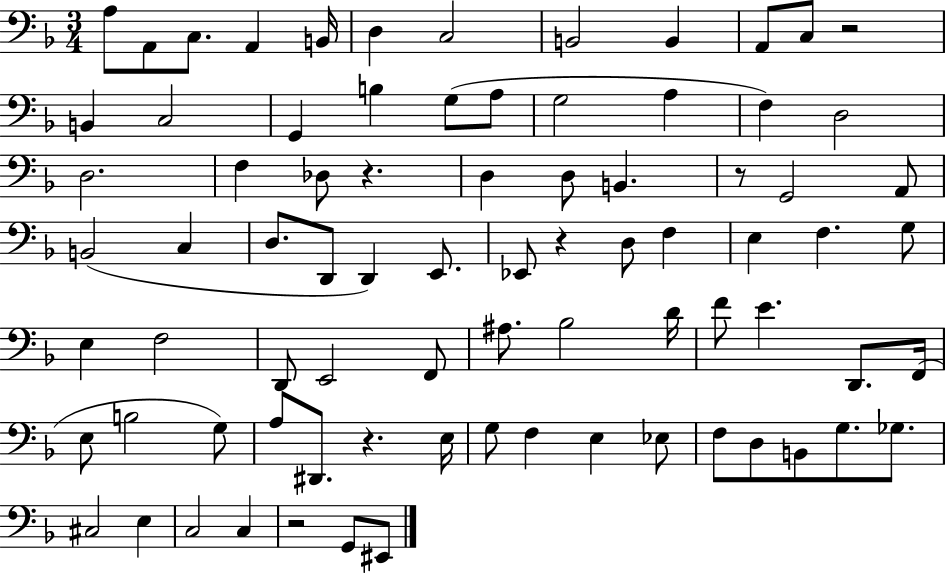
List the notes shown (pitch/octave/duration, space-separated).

A3/e A2/e C3/e. A2/q B2/s D3/q C3/h B2/h B2/q A2/e C3/e R/h B2/q C3/h G2/q B3/q G3/e A3/e G3/h A3/q F3/q D3/h D3/h. F3/q Db3/e R/q. D3/q D3/e B2/q. R/e G2/h A2/e B2/h C3/q D3/e. D2/e D2/q E2/e. Eb2/e R/q D3/e F3/q E3/q F3/q. G3/e E3/q F3/h D2/e E2/h F2/e A#3/e. Bb3/h D4/s F4/e E4/q. D2/e. F2/s E3/e B3/h G3/e A3/e D#2/e. R/q. E3/s G3/e F3/q E3/q Eb3/e F3/e D3/e B2/e G3/e. Gb3/e. C#3/h E3/q C3/h C3/q R/h G2/e E#2/e